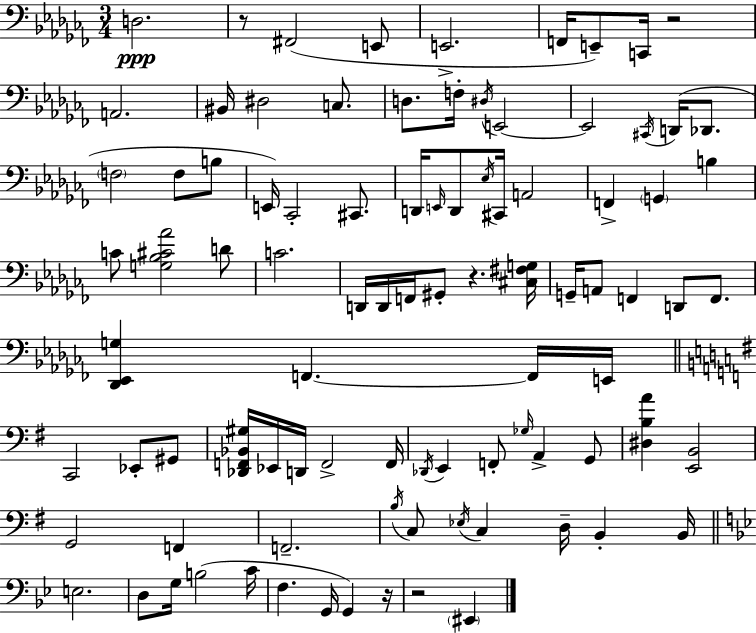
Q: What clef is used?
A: bass